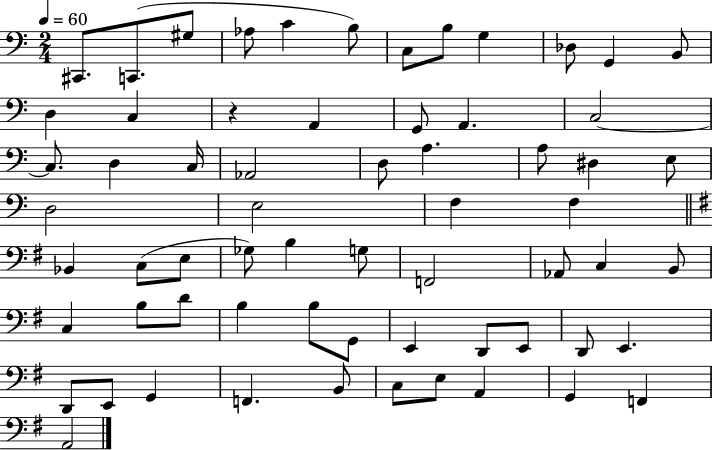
X:1
T:
M:2/4
L:1/8
Q:1/4=60
K:C clef=bass
^C,,3/2 (=C,,3/2 ^G, | _A, C2 B,) | C, B, G,2 | _D, G,,2 B,, |
D,2 C,2 | z2 A,,2 | G,, A,,3 | C,4- |
C,3/2 D,2 C,/2 | _A,,4 | D, A,3 | A, ^D,2 E, |
D,4 | E,4 | F,2 F,2 ||
K:G clef=bass
_B,,2 (C, E, | _G,) B,2 =G, | =F,,4 | _A,, C,2 B,, |
C,2 B, D | B,2 B, G,, | E,,2 D,, E,, | D,, E,,3 |
D,, E,, G,,2 | =F,,3 B,, | C, E, A,,2 | G,,2 =F,,2 |
A,,4 |]